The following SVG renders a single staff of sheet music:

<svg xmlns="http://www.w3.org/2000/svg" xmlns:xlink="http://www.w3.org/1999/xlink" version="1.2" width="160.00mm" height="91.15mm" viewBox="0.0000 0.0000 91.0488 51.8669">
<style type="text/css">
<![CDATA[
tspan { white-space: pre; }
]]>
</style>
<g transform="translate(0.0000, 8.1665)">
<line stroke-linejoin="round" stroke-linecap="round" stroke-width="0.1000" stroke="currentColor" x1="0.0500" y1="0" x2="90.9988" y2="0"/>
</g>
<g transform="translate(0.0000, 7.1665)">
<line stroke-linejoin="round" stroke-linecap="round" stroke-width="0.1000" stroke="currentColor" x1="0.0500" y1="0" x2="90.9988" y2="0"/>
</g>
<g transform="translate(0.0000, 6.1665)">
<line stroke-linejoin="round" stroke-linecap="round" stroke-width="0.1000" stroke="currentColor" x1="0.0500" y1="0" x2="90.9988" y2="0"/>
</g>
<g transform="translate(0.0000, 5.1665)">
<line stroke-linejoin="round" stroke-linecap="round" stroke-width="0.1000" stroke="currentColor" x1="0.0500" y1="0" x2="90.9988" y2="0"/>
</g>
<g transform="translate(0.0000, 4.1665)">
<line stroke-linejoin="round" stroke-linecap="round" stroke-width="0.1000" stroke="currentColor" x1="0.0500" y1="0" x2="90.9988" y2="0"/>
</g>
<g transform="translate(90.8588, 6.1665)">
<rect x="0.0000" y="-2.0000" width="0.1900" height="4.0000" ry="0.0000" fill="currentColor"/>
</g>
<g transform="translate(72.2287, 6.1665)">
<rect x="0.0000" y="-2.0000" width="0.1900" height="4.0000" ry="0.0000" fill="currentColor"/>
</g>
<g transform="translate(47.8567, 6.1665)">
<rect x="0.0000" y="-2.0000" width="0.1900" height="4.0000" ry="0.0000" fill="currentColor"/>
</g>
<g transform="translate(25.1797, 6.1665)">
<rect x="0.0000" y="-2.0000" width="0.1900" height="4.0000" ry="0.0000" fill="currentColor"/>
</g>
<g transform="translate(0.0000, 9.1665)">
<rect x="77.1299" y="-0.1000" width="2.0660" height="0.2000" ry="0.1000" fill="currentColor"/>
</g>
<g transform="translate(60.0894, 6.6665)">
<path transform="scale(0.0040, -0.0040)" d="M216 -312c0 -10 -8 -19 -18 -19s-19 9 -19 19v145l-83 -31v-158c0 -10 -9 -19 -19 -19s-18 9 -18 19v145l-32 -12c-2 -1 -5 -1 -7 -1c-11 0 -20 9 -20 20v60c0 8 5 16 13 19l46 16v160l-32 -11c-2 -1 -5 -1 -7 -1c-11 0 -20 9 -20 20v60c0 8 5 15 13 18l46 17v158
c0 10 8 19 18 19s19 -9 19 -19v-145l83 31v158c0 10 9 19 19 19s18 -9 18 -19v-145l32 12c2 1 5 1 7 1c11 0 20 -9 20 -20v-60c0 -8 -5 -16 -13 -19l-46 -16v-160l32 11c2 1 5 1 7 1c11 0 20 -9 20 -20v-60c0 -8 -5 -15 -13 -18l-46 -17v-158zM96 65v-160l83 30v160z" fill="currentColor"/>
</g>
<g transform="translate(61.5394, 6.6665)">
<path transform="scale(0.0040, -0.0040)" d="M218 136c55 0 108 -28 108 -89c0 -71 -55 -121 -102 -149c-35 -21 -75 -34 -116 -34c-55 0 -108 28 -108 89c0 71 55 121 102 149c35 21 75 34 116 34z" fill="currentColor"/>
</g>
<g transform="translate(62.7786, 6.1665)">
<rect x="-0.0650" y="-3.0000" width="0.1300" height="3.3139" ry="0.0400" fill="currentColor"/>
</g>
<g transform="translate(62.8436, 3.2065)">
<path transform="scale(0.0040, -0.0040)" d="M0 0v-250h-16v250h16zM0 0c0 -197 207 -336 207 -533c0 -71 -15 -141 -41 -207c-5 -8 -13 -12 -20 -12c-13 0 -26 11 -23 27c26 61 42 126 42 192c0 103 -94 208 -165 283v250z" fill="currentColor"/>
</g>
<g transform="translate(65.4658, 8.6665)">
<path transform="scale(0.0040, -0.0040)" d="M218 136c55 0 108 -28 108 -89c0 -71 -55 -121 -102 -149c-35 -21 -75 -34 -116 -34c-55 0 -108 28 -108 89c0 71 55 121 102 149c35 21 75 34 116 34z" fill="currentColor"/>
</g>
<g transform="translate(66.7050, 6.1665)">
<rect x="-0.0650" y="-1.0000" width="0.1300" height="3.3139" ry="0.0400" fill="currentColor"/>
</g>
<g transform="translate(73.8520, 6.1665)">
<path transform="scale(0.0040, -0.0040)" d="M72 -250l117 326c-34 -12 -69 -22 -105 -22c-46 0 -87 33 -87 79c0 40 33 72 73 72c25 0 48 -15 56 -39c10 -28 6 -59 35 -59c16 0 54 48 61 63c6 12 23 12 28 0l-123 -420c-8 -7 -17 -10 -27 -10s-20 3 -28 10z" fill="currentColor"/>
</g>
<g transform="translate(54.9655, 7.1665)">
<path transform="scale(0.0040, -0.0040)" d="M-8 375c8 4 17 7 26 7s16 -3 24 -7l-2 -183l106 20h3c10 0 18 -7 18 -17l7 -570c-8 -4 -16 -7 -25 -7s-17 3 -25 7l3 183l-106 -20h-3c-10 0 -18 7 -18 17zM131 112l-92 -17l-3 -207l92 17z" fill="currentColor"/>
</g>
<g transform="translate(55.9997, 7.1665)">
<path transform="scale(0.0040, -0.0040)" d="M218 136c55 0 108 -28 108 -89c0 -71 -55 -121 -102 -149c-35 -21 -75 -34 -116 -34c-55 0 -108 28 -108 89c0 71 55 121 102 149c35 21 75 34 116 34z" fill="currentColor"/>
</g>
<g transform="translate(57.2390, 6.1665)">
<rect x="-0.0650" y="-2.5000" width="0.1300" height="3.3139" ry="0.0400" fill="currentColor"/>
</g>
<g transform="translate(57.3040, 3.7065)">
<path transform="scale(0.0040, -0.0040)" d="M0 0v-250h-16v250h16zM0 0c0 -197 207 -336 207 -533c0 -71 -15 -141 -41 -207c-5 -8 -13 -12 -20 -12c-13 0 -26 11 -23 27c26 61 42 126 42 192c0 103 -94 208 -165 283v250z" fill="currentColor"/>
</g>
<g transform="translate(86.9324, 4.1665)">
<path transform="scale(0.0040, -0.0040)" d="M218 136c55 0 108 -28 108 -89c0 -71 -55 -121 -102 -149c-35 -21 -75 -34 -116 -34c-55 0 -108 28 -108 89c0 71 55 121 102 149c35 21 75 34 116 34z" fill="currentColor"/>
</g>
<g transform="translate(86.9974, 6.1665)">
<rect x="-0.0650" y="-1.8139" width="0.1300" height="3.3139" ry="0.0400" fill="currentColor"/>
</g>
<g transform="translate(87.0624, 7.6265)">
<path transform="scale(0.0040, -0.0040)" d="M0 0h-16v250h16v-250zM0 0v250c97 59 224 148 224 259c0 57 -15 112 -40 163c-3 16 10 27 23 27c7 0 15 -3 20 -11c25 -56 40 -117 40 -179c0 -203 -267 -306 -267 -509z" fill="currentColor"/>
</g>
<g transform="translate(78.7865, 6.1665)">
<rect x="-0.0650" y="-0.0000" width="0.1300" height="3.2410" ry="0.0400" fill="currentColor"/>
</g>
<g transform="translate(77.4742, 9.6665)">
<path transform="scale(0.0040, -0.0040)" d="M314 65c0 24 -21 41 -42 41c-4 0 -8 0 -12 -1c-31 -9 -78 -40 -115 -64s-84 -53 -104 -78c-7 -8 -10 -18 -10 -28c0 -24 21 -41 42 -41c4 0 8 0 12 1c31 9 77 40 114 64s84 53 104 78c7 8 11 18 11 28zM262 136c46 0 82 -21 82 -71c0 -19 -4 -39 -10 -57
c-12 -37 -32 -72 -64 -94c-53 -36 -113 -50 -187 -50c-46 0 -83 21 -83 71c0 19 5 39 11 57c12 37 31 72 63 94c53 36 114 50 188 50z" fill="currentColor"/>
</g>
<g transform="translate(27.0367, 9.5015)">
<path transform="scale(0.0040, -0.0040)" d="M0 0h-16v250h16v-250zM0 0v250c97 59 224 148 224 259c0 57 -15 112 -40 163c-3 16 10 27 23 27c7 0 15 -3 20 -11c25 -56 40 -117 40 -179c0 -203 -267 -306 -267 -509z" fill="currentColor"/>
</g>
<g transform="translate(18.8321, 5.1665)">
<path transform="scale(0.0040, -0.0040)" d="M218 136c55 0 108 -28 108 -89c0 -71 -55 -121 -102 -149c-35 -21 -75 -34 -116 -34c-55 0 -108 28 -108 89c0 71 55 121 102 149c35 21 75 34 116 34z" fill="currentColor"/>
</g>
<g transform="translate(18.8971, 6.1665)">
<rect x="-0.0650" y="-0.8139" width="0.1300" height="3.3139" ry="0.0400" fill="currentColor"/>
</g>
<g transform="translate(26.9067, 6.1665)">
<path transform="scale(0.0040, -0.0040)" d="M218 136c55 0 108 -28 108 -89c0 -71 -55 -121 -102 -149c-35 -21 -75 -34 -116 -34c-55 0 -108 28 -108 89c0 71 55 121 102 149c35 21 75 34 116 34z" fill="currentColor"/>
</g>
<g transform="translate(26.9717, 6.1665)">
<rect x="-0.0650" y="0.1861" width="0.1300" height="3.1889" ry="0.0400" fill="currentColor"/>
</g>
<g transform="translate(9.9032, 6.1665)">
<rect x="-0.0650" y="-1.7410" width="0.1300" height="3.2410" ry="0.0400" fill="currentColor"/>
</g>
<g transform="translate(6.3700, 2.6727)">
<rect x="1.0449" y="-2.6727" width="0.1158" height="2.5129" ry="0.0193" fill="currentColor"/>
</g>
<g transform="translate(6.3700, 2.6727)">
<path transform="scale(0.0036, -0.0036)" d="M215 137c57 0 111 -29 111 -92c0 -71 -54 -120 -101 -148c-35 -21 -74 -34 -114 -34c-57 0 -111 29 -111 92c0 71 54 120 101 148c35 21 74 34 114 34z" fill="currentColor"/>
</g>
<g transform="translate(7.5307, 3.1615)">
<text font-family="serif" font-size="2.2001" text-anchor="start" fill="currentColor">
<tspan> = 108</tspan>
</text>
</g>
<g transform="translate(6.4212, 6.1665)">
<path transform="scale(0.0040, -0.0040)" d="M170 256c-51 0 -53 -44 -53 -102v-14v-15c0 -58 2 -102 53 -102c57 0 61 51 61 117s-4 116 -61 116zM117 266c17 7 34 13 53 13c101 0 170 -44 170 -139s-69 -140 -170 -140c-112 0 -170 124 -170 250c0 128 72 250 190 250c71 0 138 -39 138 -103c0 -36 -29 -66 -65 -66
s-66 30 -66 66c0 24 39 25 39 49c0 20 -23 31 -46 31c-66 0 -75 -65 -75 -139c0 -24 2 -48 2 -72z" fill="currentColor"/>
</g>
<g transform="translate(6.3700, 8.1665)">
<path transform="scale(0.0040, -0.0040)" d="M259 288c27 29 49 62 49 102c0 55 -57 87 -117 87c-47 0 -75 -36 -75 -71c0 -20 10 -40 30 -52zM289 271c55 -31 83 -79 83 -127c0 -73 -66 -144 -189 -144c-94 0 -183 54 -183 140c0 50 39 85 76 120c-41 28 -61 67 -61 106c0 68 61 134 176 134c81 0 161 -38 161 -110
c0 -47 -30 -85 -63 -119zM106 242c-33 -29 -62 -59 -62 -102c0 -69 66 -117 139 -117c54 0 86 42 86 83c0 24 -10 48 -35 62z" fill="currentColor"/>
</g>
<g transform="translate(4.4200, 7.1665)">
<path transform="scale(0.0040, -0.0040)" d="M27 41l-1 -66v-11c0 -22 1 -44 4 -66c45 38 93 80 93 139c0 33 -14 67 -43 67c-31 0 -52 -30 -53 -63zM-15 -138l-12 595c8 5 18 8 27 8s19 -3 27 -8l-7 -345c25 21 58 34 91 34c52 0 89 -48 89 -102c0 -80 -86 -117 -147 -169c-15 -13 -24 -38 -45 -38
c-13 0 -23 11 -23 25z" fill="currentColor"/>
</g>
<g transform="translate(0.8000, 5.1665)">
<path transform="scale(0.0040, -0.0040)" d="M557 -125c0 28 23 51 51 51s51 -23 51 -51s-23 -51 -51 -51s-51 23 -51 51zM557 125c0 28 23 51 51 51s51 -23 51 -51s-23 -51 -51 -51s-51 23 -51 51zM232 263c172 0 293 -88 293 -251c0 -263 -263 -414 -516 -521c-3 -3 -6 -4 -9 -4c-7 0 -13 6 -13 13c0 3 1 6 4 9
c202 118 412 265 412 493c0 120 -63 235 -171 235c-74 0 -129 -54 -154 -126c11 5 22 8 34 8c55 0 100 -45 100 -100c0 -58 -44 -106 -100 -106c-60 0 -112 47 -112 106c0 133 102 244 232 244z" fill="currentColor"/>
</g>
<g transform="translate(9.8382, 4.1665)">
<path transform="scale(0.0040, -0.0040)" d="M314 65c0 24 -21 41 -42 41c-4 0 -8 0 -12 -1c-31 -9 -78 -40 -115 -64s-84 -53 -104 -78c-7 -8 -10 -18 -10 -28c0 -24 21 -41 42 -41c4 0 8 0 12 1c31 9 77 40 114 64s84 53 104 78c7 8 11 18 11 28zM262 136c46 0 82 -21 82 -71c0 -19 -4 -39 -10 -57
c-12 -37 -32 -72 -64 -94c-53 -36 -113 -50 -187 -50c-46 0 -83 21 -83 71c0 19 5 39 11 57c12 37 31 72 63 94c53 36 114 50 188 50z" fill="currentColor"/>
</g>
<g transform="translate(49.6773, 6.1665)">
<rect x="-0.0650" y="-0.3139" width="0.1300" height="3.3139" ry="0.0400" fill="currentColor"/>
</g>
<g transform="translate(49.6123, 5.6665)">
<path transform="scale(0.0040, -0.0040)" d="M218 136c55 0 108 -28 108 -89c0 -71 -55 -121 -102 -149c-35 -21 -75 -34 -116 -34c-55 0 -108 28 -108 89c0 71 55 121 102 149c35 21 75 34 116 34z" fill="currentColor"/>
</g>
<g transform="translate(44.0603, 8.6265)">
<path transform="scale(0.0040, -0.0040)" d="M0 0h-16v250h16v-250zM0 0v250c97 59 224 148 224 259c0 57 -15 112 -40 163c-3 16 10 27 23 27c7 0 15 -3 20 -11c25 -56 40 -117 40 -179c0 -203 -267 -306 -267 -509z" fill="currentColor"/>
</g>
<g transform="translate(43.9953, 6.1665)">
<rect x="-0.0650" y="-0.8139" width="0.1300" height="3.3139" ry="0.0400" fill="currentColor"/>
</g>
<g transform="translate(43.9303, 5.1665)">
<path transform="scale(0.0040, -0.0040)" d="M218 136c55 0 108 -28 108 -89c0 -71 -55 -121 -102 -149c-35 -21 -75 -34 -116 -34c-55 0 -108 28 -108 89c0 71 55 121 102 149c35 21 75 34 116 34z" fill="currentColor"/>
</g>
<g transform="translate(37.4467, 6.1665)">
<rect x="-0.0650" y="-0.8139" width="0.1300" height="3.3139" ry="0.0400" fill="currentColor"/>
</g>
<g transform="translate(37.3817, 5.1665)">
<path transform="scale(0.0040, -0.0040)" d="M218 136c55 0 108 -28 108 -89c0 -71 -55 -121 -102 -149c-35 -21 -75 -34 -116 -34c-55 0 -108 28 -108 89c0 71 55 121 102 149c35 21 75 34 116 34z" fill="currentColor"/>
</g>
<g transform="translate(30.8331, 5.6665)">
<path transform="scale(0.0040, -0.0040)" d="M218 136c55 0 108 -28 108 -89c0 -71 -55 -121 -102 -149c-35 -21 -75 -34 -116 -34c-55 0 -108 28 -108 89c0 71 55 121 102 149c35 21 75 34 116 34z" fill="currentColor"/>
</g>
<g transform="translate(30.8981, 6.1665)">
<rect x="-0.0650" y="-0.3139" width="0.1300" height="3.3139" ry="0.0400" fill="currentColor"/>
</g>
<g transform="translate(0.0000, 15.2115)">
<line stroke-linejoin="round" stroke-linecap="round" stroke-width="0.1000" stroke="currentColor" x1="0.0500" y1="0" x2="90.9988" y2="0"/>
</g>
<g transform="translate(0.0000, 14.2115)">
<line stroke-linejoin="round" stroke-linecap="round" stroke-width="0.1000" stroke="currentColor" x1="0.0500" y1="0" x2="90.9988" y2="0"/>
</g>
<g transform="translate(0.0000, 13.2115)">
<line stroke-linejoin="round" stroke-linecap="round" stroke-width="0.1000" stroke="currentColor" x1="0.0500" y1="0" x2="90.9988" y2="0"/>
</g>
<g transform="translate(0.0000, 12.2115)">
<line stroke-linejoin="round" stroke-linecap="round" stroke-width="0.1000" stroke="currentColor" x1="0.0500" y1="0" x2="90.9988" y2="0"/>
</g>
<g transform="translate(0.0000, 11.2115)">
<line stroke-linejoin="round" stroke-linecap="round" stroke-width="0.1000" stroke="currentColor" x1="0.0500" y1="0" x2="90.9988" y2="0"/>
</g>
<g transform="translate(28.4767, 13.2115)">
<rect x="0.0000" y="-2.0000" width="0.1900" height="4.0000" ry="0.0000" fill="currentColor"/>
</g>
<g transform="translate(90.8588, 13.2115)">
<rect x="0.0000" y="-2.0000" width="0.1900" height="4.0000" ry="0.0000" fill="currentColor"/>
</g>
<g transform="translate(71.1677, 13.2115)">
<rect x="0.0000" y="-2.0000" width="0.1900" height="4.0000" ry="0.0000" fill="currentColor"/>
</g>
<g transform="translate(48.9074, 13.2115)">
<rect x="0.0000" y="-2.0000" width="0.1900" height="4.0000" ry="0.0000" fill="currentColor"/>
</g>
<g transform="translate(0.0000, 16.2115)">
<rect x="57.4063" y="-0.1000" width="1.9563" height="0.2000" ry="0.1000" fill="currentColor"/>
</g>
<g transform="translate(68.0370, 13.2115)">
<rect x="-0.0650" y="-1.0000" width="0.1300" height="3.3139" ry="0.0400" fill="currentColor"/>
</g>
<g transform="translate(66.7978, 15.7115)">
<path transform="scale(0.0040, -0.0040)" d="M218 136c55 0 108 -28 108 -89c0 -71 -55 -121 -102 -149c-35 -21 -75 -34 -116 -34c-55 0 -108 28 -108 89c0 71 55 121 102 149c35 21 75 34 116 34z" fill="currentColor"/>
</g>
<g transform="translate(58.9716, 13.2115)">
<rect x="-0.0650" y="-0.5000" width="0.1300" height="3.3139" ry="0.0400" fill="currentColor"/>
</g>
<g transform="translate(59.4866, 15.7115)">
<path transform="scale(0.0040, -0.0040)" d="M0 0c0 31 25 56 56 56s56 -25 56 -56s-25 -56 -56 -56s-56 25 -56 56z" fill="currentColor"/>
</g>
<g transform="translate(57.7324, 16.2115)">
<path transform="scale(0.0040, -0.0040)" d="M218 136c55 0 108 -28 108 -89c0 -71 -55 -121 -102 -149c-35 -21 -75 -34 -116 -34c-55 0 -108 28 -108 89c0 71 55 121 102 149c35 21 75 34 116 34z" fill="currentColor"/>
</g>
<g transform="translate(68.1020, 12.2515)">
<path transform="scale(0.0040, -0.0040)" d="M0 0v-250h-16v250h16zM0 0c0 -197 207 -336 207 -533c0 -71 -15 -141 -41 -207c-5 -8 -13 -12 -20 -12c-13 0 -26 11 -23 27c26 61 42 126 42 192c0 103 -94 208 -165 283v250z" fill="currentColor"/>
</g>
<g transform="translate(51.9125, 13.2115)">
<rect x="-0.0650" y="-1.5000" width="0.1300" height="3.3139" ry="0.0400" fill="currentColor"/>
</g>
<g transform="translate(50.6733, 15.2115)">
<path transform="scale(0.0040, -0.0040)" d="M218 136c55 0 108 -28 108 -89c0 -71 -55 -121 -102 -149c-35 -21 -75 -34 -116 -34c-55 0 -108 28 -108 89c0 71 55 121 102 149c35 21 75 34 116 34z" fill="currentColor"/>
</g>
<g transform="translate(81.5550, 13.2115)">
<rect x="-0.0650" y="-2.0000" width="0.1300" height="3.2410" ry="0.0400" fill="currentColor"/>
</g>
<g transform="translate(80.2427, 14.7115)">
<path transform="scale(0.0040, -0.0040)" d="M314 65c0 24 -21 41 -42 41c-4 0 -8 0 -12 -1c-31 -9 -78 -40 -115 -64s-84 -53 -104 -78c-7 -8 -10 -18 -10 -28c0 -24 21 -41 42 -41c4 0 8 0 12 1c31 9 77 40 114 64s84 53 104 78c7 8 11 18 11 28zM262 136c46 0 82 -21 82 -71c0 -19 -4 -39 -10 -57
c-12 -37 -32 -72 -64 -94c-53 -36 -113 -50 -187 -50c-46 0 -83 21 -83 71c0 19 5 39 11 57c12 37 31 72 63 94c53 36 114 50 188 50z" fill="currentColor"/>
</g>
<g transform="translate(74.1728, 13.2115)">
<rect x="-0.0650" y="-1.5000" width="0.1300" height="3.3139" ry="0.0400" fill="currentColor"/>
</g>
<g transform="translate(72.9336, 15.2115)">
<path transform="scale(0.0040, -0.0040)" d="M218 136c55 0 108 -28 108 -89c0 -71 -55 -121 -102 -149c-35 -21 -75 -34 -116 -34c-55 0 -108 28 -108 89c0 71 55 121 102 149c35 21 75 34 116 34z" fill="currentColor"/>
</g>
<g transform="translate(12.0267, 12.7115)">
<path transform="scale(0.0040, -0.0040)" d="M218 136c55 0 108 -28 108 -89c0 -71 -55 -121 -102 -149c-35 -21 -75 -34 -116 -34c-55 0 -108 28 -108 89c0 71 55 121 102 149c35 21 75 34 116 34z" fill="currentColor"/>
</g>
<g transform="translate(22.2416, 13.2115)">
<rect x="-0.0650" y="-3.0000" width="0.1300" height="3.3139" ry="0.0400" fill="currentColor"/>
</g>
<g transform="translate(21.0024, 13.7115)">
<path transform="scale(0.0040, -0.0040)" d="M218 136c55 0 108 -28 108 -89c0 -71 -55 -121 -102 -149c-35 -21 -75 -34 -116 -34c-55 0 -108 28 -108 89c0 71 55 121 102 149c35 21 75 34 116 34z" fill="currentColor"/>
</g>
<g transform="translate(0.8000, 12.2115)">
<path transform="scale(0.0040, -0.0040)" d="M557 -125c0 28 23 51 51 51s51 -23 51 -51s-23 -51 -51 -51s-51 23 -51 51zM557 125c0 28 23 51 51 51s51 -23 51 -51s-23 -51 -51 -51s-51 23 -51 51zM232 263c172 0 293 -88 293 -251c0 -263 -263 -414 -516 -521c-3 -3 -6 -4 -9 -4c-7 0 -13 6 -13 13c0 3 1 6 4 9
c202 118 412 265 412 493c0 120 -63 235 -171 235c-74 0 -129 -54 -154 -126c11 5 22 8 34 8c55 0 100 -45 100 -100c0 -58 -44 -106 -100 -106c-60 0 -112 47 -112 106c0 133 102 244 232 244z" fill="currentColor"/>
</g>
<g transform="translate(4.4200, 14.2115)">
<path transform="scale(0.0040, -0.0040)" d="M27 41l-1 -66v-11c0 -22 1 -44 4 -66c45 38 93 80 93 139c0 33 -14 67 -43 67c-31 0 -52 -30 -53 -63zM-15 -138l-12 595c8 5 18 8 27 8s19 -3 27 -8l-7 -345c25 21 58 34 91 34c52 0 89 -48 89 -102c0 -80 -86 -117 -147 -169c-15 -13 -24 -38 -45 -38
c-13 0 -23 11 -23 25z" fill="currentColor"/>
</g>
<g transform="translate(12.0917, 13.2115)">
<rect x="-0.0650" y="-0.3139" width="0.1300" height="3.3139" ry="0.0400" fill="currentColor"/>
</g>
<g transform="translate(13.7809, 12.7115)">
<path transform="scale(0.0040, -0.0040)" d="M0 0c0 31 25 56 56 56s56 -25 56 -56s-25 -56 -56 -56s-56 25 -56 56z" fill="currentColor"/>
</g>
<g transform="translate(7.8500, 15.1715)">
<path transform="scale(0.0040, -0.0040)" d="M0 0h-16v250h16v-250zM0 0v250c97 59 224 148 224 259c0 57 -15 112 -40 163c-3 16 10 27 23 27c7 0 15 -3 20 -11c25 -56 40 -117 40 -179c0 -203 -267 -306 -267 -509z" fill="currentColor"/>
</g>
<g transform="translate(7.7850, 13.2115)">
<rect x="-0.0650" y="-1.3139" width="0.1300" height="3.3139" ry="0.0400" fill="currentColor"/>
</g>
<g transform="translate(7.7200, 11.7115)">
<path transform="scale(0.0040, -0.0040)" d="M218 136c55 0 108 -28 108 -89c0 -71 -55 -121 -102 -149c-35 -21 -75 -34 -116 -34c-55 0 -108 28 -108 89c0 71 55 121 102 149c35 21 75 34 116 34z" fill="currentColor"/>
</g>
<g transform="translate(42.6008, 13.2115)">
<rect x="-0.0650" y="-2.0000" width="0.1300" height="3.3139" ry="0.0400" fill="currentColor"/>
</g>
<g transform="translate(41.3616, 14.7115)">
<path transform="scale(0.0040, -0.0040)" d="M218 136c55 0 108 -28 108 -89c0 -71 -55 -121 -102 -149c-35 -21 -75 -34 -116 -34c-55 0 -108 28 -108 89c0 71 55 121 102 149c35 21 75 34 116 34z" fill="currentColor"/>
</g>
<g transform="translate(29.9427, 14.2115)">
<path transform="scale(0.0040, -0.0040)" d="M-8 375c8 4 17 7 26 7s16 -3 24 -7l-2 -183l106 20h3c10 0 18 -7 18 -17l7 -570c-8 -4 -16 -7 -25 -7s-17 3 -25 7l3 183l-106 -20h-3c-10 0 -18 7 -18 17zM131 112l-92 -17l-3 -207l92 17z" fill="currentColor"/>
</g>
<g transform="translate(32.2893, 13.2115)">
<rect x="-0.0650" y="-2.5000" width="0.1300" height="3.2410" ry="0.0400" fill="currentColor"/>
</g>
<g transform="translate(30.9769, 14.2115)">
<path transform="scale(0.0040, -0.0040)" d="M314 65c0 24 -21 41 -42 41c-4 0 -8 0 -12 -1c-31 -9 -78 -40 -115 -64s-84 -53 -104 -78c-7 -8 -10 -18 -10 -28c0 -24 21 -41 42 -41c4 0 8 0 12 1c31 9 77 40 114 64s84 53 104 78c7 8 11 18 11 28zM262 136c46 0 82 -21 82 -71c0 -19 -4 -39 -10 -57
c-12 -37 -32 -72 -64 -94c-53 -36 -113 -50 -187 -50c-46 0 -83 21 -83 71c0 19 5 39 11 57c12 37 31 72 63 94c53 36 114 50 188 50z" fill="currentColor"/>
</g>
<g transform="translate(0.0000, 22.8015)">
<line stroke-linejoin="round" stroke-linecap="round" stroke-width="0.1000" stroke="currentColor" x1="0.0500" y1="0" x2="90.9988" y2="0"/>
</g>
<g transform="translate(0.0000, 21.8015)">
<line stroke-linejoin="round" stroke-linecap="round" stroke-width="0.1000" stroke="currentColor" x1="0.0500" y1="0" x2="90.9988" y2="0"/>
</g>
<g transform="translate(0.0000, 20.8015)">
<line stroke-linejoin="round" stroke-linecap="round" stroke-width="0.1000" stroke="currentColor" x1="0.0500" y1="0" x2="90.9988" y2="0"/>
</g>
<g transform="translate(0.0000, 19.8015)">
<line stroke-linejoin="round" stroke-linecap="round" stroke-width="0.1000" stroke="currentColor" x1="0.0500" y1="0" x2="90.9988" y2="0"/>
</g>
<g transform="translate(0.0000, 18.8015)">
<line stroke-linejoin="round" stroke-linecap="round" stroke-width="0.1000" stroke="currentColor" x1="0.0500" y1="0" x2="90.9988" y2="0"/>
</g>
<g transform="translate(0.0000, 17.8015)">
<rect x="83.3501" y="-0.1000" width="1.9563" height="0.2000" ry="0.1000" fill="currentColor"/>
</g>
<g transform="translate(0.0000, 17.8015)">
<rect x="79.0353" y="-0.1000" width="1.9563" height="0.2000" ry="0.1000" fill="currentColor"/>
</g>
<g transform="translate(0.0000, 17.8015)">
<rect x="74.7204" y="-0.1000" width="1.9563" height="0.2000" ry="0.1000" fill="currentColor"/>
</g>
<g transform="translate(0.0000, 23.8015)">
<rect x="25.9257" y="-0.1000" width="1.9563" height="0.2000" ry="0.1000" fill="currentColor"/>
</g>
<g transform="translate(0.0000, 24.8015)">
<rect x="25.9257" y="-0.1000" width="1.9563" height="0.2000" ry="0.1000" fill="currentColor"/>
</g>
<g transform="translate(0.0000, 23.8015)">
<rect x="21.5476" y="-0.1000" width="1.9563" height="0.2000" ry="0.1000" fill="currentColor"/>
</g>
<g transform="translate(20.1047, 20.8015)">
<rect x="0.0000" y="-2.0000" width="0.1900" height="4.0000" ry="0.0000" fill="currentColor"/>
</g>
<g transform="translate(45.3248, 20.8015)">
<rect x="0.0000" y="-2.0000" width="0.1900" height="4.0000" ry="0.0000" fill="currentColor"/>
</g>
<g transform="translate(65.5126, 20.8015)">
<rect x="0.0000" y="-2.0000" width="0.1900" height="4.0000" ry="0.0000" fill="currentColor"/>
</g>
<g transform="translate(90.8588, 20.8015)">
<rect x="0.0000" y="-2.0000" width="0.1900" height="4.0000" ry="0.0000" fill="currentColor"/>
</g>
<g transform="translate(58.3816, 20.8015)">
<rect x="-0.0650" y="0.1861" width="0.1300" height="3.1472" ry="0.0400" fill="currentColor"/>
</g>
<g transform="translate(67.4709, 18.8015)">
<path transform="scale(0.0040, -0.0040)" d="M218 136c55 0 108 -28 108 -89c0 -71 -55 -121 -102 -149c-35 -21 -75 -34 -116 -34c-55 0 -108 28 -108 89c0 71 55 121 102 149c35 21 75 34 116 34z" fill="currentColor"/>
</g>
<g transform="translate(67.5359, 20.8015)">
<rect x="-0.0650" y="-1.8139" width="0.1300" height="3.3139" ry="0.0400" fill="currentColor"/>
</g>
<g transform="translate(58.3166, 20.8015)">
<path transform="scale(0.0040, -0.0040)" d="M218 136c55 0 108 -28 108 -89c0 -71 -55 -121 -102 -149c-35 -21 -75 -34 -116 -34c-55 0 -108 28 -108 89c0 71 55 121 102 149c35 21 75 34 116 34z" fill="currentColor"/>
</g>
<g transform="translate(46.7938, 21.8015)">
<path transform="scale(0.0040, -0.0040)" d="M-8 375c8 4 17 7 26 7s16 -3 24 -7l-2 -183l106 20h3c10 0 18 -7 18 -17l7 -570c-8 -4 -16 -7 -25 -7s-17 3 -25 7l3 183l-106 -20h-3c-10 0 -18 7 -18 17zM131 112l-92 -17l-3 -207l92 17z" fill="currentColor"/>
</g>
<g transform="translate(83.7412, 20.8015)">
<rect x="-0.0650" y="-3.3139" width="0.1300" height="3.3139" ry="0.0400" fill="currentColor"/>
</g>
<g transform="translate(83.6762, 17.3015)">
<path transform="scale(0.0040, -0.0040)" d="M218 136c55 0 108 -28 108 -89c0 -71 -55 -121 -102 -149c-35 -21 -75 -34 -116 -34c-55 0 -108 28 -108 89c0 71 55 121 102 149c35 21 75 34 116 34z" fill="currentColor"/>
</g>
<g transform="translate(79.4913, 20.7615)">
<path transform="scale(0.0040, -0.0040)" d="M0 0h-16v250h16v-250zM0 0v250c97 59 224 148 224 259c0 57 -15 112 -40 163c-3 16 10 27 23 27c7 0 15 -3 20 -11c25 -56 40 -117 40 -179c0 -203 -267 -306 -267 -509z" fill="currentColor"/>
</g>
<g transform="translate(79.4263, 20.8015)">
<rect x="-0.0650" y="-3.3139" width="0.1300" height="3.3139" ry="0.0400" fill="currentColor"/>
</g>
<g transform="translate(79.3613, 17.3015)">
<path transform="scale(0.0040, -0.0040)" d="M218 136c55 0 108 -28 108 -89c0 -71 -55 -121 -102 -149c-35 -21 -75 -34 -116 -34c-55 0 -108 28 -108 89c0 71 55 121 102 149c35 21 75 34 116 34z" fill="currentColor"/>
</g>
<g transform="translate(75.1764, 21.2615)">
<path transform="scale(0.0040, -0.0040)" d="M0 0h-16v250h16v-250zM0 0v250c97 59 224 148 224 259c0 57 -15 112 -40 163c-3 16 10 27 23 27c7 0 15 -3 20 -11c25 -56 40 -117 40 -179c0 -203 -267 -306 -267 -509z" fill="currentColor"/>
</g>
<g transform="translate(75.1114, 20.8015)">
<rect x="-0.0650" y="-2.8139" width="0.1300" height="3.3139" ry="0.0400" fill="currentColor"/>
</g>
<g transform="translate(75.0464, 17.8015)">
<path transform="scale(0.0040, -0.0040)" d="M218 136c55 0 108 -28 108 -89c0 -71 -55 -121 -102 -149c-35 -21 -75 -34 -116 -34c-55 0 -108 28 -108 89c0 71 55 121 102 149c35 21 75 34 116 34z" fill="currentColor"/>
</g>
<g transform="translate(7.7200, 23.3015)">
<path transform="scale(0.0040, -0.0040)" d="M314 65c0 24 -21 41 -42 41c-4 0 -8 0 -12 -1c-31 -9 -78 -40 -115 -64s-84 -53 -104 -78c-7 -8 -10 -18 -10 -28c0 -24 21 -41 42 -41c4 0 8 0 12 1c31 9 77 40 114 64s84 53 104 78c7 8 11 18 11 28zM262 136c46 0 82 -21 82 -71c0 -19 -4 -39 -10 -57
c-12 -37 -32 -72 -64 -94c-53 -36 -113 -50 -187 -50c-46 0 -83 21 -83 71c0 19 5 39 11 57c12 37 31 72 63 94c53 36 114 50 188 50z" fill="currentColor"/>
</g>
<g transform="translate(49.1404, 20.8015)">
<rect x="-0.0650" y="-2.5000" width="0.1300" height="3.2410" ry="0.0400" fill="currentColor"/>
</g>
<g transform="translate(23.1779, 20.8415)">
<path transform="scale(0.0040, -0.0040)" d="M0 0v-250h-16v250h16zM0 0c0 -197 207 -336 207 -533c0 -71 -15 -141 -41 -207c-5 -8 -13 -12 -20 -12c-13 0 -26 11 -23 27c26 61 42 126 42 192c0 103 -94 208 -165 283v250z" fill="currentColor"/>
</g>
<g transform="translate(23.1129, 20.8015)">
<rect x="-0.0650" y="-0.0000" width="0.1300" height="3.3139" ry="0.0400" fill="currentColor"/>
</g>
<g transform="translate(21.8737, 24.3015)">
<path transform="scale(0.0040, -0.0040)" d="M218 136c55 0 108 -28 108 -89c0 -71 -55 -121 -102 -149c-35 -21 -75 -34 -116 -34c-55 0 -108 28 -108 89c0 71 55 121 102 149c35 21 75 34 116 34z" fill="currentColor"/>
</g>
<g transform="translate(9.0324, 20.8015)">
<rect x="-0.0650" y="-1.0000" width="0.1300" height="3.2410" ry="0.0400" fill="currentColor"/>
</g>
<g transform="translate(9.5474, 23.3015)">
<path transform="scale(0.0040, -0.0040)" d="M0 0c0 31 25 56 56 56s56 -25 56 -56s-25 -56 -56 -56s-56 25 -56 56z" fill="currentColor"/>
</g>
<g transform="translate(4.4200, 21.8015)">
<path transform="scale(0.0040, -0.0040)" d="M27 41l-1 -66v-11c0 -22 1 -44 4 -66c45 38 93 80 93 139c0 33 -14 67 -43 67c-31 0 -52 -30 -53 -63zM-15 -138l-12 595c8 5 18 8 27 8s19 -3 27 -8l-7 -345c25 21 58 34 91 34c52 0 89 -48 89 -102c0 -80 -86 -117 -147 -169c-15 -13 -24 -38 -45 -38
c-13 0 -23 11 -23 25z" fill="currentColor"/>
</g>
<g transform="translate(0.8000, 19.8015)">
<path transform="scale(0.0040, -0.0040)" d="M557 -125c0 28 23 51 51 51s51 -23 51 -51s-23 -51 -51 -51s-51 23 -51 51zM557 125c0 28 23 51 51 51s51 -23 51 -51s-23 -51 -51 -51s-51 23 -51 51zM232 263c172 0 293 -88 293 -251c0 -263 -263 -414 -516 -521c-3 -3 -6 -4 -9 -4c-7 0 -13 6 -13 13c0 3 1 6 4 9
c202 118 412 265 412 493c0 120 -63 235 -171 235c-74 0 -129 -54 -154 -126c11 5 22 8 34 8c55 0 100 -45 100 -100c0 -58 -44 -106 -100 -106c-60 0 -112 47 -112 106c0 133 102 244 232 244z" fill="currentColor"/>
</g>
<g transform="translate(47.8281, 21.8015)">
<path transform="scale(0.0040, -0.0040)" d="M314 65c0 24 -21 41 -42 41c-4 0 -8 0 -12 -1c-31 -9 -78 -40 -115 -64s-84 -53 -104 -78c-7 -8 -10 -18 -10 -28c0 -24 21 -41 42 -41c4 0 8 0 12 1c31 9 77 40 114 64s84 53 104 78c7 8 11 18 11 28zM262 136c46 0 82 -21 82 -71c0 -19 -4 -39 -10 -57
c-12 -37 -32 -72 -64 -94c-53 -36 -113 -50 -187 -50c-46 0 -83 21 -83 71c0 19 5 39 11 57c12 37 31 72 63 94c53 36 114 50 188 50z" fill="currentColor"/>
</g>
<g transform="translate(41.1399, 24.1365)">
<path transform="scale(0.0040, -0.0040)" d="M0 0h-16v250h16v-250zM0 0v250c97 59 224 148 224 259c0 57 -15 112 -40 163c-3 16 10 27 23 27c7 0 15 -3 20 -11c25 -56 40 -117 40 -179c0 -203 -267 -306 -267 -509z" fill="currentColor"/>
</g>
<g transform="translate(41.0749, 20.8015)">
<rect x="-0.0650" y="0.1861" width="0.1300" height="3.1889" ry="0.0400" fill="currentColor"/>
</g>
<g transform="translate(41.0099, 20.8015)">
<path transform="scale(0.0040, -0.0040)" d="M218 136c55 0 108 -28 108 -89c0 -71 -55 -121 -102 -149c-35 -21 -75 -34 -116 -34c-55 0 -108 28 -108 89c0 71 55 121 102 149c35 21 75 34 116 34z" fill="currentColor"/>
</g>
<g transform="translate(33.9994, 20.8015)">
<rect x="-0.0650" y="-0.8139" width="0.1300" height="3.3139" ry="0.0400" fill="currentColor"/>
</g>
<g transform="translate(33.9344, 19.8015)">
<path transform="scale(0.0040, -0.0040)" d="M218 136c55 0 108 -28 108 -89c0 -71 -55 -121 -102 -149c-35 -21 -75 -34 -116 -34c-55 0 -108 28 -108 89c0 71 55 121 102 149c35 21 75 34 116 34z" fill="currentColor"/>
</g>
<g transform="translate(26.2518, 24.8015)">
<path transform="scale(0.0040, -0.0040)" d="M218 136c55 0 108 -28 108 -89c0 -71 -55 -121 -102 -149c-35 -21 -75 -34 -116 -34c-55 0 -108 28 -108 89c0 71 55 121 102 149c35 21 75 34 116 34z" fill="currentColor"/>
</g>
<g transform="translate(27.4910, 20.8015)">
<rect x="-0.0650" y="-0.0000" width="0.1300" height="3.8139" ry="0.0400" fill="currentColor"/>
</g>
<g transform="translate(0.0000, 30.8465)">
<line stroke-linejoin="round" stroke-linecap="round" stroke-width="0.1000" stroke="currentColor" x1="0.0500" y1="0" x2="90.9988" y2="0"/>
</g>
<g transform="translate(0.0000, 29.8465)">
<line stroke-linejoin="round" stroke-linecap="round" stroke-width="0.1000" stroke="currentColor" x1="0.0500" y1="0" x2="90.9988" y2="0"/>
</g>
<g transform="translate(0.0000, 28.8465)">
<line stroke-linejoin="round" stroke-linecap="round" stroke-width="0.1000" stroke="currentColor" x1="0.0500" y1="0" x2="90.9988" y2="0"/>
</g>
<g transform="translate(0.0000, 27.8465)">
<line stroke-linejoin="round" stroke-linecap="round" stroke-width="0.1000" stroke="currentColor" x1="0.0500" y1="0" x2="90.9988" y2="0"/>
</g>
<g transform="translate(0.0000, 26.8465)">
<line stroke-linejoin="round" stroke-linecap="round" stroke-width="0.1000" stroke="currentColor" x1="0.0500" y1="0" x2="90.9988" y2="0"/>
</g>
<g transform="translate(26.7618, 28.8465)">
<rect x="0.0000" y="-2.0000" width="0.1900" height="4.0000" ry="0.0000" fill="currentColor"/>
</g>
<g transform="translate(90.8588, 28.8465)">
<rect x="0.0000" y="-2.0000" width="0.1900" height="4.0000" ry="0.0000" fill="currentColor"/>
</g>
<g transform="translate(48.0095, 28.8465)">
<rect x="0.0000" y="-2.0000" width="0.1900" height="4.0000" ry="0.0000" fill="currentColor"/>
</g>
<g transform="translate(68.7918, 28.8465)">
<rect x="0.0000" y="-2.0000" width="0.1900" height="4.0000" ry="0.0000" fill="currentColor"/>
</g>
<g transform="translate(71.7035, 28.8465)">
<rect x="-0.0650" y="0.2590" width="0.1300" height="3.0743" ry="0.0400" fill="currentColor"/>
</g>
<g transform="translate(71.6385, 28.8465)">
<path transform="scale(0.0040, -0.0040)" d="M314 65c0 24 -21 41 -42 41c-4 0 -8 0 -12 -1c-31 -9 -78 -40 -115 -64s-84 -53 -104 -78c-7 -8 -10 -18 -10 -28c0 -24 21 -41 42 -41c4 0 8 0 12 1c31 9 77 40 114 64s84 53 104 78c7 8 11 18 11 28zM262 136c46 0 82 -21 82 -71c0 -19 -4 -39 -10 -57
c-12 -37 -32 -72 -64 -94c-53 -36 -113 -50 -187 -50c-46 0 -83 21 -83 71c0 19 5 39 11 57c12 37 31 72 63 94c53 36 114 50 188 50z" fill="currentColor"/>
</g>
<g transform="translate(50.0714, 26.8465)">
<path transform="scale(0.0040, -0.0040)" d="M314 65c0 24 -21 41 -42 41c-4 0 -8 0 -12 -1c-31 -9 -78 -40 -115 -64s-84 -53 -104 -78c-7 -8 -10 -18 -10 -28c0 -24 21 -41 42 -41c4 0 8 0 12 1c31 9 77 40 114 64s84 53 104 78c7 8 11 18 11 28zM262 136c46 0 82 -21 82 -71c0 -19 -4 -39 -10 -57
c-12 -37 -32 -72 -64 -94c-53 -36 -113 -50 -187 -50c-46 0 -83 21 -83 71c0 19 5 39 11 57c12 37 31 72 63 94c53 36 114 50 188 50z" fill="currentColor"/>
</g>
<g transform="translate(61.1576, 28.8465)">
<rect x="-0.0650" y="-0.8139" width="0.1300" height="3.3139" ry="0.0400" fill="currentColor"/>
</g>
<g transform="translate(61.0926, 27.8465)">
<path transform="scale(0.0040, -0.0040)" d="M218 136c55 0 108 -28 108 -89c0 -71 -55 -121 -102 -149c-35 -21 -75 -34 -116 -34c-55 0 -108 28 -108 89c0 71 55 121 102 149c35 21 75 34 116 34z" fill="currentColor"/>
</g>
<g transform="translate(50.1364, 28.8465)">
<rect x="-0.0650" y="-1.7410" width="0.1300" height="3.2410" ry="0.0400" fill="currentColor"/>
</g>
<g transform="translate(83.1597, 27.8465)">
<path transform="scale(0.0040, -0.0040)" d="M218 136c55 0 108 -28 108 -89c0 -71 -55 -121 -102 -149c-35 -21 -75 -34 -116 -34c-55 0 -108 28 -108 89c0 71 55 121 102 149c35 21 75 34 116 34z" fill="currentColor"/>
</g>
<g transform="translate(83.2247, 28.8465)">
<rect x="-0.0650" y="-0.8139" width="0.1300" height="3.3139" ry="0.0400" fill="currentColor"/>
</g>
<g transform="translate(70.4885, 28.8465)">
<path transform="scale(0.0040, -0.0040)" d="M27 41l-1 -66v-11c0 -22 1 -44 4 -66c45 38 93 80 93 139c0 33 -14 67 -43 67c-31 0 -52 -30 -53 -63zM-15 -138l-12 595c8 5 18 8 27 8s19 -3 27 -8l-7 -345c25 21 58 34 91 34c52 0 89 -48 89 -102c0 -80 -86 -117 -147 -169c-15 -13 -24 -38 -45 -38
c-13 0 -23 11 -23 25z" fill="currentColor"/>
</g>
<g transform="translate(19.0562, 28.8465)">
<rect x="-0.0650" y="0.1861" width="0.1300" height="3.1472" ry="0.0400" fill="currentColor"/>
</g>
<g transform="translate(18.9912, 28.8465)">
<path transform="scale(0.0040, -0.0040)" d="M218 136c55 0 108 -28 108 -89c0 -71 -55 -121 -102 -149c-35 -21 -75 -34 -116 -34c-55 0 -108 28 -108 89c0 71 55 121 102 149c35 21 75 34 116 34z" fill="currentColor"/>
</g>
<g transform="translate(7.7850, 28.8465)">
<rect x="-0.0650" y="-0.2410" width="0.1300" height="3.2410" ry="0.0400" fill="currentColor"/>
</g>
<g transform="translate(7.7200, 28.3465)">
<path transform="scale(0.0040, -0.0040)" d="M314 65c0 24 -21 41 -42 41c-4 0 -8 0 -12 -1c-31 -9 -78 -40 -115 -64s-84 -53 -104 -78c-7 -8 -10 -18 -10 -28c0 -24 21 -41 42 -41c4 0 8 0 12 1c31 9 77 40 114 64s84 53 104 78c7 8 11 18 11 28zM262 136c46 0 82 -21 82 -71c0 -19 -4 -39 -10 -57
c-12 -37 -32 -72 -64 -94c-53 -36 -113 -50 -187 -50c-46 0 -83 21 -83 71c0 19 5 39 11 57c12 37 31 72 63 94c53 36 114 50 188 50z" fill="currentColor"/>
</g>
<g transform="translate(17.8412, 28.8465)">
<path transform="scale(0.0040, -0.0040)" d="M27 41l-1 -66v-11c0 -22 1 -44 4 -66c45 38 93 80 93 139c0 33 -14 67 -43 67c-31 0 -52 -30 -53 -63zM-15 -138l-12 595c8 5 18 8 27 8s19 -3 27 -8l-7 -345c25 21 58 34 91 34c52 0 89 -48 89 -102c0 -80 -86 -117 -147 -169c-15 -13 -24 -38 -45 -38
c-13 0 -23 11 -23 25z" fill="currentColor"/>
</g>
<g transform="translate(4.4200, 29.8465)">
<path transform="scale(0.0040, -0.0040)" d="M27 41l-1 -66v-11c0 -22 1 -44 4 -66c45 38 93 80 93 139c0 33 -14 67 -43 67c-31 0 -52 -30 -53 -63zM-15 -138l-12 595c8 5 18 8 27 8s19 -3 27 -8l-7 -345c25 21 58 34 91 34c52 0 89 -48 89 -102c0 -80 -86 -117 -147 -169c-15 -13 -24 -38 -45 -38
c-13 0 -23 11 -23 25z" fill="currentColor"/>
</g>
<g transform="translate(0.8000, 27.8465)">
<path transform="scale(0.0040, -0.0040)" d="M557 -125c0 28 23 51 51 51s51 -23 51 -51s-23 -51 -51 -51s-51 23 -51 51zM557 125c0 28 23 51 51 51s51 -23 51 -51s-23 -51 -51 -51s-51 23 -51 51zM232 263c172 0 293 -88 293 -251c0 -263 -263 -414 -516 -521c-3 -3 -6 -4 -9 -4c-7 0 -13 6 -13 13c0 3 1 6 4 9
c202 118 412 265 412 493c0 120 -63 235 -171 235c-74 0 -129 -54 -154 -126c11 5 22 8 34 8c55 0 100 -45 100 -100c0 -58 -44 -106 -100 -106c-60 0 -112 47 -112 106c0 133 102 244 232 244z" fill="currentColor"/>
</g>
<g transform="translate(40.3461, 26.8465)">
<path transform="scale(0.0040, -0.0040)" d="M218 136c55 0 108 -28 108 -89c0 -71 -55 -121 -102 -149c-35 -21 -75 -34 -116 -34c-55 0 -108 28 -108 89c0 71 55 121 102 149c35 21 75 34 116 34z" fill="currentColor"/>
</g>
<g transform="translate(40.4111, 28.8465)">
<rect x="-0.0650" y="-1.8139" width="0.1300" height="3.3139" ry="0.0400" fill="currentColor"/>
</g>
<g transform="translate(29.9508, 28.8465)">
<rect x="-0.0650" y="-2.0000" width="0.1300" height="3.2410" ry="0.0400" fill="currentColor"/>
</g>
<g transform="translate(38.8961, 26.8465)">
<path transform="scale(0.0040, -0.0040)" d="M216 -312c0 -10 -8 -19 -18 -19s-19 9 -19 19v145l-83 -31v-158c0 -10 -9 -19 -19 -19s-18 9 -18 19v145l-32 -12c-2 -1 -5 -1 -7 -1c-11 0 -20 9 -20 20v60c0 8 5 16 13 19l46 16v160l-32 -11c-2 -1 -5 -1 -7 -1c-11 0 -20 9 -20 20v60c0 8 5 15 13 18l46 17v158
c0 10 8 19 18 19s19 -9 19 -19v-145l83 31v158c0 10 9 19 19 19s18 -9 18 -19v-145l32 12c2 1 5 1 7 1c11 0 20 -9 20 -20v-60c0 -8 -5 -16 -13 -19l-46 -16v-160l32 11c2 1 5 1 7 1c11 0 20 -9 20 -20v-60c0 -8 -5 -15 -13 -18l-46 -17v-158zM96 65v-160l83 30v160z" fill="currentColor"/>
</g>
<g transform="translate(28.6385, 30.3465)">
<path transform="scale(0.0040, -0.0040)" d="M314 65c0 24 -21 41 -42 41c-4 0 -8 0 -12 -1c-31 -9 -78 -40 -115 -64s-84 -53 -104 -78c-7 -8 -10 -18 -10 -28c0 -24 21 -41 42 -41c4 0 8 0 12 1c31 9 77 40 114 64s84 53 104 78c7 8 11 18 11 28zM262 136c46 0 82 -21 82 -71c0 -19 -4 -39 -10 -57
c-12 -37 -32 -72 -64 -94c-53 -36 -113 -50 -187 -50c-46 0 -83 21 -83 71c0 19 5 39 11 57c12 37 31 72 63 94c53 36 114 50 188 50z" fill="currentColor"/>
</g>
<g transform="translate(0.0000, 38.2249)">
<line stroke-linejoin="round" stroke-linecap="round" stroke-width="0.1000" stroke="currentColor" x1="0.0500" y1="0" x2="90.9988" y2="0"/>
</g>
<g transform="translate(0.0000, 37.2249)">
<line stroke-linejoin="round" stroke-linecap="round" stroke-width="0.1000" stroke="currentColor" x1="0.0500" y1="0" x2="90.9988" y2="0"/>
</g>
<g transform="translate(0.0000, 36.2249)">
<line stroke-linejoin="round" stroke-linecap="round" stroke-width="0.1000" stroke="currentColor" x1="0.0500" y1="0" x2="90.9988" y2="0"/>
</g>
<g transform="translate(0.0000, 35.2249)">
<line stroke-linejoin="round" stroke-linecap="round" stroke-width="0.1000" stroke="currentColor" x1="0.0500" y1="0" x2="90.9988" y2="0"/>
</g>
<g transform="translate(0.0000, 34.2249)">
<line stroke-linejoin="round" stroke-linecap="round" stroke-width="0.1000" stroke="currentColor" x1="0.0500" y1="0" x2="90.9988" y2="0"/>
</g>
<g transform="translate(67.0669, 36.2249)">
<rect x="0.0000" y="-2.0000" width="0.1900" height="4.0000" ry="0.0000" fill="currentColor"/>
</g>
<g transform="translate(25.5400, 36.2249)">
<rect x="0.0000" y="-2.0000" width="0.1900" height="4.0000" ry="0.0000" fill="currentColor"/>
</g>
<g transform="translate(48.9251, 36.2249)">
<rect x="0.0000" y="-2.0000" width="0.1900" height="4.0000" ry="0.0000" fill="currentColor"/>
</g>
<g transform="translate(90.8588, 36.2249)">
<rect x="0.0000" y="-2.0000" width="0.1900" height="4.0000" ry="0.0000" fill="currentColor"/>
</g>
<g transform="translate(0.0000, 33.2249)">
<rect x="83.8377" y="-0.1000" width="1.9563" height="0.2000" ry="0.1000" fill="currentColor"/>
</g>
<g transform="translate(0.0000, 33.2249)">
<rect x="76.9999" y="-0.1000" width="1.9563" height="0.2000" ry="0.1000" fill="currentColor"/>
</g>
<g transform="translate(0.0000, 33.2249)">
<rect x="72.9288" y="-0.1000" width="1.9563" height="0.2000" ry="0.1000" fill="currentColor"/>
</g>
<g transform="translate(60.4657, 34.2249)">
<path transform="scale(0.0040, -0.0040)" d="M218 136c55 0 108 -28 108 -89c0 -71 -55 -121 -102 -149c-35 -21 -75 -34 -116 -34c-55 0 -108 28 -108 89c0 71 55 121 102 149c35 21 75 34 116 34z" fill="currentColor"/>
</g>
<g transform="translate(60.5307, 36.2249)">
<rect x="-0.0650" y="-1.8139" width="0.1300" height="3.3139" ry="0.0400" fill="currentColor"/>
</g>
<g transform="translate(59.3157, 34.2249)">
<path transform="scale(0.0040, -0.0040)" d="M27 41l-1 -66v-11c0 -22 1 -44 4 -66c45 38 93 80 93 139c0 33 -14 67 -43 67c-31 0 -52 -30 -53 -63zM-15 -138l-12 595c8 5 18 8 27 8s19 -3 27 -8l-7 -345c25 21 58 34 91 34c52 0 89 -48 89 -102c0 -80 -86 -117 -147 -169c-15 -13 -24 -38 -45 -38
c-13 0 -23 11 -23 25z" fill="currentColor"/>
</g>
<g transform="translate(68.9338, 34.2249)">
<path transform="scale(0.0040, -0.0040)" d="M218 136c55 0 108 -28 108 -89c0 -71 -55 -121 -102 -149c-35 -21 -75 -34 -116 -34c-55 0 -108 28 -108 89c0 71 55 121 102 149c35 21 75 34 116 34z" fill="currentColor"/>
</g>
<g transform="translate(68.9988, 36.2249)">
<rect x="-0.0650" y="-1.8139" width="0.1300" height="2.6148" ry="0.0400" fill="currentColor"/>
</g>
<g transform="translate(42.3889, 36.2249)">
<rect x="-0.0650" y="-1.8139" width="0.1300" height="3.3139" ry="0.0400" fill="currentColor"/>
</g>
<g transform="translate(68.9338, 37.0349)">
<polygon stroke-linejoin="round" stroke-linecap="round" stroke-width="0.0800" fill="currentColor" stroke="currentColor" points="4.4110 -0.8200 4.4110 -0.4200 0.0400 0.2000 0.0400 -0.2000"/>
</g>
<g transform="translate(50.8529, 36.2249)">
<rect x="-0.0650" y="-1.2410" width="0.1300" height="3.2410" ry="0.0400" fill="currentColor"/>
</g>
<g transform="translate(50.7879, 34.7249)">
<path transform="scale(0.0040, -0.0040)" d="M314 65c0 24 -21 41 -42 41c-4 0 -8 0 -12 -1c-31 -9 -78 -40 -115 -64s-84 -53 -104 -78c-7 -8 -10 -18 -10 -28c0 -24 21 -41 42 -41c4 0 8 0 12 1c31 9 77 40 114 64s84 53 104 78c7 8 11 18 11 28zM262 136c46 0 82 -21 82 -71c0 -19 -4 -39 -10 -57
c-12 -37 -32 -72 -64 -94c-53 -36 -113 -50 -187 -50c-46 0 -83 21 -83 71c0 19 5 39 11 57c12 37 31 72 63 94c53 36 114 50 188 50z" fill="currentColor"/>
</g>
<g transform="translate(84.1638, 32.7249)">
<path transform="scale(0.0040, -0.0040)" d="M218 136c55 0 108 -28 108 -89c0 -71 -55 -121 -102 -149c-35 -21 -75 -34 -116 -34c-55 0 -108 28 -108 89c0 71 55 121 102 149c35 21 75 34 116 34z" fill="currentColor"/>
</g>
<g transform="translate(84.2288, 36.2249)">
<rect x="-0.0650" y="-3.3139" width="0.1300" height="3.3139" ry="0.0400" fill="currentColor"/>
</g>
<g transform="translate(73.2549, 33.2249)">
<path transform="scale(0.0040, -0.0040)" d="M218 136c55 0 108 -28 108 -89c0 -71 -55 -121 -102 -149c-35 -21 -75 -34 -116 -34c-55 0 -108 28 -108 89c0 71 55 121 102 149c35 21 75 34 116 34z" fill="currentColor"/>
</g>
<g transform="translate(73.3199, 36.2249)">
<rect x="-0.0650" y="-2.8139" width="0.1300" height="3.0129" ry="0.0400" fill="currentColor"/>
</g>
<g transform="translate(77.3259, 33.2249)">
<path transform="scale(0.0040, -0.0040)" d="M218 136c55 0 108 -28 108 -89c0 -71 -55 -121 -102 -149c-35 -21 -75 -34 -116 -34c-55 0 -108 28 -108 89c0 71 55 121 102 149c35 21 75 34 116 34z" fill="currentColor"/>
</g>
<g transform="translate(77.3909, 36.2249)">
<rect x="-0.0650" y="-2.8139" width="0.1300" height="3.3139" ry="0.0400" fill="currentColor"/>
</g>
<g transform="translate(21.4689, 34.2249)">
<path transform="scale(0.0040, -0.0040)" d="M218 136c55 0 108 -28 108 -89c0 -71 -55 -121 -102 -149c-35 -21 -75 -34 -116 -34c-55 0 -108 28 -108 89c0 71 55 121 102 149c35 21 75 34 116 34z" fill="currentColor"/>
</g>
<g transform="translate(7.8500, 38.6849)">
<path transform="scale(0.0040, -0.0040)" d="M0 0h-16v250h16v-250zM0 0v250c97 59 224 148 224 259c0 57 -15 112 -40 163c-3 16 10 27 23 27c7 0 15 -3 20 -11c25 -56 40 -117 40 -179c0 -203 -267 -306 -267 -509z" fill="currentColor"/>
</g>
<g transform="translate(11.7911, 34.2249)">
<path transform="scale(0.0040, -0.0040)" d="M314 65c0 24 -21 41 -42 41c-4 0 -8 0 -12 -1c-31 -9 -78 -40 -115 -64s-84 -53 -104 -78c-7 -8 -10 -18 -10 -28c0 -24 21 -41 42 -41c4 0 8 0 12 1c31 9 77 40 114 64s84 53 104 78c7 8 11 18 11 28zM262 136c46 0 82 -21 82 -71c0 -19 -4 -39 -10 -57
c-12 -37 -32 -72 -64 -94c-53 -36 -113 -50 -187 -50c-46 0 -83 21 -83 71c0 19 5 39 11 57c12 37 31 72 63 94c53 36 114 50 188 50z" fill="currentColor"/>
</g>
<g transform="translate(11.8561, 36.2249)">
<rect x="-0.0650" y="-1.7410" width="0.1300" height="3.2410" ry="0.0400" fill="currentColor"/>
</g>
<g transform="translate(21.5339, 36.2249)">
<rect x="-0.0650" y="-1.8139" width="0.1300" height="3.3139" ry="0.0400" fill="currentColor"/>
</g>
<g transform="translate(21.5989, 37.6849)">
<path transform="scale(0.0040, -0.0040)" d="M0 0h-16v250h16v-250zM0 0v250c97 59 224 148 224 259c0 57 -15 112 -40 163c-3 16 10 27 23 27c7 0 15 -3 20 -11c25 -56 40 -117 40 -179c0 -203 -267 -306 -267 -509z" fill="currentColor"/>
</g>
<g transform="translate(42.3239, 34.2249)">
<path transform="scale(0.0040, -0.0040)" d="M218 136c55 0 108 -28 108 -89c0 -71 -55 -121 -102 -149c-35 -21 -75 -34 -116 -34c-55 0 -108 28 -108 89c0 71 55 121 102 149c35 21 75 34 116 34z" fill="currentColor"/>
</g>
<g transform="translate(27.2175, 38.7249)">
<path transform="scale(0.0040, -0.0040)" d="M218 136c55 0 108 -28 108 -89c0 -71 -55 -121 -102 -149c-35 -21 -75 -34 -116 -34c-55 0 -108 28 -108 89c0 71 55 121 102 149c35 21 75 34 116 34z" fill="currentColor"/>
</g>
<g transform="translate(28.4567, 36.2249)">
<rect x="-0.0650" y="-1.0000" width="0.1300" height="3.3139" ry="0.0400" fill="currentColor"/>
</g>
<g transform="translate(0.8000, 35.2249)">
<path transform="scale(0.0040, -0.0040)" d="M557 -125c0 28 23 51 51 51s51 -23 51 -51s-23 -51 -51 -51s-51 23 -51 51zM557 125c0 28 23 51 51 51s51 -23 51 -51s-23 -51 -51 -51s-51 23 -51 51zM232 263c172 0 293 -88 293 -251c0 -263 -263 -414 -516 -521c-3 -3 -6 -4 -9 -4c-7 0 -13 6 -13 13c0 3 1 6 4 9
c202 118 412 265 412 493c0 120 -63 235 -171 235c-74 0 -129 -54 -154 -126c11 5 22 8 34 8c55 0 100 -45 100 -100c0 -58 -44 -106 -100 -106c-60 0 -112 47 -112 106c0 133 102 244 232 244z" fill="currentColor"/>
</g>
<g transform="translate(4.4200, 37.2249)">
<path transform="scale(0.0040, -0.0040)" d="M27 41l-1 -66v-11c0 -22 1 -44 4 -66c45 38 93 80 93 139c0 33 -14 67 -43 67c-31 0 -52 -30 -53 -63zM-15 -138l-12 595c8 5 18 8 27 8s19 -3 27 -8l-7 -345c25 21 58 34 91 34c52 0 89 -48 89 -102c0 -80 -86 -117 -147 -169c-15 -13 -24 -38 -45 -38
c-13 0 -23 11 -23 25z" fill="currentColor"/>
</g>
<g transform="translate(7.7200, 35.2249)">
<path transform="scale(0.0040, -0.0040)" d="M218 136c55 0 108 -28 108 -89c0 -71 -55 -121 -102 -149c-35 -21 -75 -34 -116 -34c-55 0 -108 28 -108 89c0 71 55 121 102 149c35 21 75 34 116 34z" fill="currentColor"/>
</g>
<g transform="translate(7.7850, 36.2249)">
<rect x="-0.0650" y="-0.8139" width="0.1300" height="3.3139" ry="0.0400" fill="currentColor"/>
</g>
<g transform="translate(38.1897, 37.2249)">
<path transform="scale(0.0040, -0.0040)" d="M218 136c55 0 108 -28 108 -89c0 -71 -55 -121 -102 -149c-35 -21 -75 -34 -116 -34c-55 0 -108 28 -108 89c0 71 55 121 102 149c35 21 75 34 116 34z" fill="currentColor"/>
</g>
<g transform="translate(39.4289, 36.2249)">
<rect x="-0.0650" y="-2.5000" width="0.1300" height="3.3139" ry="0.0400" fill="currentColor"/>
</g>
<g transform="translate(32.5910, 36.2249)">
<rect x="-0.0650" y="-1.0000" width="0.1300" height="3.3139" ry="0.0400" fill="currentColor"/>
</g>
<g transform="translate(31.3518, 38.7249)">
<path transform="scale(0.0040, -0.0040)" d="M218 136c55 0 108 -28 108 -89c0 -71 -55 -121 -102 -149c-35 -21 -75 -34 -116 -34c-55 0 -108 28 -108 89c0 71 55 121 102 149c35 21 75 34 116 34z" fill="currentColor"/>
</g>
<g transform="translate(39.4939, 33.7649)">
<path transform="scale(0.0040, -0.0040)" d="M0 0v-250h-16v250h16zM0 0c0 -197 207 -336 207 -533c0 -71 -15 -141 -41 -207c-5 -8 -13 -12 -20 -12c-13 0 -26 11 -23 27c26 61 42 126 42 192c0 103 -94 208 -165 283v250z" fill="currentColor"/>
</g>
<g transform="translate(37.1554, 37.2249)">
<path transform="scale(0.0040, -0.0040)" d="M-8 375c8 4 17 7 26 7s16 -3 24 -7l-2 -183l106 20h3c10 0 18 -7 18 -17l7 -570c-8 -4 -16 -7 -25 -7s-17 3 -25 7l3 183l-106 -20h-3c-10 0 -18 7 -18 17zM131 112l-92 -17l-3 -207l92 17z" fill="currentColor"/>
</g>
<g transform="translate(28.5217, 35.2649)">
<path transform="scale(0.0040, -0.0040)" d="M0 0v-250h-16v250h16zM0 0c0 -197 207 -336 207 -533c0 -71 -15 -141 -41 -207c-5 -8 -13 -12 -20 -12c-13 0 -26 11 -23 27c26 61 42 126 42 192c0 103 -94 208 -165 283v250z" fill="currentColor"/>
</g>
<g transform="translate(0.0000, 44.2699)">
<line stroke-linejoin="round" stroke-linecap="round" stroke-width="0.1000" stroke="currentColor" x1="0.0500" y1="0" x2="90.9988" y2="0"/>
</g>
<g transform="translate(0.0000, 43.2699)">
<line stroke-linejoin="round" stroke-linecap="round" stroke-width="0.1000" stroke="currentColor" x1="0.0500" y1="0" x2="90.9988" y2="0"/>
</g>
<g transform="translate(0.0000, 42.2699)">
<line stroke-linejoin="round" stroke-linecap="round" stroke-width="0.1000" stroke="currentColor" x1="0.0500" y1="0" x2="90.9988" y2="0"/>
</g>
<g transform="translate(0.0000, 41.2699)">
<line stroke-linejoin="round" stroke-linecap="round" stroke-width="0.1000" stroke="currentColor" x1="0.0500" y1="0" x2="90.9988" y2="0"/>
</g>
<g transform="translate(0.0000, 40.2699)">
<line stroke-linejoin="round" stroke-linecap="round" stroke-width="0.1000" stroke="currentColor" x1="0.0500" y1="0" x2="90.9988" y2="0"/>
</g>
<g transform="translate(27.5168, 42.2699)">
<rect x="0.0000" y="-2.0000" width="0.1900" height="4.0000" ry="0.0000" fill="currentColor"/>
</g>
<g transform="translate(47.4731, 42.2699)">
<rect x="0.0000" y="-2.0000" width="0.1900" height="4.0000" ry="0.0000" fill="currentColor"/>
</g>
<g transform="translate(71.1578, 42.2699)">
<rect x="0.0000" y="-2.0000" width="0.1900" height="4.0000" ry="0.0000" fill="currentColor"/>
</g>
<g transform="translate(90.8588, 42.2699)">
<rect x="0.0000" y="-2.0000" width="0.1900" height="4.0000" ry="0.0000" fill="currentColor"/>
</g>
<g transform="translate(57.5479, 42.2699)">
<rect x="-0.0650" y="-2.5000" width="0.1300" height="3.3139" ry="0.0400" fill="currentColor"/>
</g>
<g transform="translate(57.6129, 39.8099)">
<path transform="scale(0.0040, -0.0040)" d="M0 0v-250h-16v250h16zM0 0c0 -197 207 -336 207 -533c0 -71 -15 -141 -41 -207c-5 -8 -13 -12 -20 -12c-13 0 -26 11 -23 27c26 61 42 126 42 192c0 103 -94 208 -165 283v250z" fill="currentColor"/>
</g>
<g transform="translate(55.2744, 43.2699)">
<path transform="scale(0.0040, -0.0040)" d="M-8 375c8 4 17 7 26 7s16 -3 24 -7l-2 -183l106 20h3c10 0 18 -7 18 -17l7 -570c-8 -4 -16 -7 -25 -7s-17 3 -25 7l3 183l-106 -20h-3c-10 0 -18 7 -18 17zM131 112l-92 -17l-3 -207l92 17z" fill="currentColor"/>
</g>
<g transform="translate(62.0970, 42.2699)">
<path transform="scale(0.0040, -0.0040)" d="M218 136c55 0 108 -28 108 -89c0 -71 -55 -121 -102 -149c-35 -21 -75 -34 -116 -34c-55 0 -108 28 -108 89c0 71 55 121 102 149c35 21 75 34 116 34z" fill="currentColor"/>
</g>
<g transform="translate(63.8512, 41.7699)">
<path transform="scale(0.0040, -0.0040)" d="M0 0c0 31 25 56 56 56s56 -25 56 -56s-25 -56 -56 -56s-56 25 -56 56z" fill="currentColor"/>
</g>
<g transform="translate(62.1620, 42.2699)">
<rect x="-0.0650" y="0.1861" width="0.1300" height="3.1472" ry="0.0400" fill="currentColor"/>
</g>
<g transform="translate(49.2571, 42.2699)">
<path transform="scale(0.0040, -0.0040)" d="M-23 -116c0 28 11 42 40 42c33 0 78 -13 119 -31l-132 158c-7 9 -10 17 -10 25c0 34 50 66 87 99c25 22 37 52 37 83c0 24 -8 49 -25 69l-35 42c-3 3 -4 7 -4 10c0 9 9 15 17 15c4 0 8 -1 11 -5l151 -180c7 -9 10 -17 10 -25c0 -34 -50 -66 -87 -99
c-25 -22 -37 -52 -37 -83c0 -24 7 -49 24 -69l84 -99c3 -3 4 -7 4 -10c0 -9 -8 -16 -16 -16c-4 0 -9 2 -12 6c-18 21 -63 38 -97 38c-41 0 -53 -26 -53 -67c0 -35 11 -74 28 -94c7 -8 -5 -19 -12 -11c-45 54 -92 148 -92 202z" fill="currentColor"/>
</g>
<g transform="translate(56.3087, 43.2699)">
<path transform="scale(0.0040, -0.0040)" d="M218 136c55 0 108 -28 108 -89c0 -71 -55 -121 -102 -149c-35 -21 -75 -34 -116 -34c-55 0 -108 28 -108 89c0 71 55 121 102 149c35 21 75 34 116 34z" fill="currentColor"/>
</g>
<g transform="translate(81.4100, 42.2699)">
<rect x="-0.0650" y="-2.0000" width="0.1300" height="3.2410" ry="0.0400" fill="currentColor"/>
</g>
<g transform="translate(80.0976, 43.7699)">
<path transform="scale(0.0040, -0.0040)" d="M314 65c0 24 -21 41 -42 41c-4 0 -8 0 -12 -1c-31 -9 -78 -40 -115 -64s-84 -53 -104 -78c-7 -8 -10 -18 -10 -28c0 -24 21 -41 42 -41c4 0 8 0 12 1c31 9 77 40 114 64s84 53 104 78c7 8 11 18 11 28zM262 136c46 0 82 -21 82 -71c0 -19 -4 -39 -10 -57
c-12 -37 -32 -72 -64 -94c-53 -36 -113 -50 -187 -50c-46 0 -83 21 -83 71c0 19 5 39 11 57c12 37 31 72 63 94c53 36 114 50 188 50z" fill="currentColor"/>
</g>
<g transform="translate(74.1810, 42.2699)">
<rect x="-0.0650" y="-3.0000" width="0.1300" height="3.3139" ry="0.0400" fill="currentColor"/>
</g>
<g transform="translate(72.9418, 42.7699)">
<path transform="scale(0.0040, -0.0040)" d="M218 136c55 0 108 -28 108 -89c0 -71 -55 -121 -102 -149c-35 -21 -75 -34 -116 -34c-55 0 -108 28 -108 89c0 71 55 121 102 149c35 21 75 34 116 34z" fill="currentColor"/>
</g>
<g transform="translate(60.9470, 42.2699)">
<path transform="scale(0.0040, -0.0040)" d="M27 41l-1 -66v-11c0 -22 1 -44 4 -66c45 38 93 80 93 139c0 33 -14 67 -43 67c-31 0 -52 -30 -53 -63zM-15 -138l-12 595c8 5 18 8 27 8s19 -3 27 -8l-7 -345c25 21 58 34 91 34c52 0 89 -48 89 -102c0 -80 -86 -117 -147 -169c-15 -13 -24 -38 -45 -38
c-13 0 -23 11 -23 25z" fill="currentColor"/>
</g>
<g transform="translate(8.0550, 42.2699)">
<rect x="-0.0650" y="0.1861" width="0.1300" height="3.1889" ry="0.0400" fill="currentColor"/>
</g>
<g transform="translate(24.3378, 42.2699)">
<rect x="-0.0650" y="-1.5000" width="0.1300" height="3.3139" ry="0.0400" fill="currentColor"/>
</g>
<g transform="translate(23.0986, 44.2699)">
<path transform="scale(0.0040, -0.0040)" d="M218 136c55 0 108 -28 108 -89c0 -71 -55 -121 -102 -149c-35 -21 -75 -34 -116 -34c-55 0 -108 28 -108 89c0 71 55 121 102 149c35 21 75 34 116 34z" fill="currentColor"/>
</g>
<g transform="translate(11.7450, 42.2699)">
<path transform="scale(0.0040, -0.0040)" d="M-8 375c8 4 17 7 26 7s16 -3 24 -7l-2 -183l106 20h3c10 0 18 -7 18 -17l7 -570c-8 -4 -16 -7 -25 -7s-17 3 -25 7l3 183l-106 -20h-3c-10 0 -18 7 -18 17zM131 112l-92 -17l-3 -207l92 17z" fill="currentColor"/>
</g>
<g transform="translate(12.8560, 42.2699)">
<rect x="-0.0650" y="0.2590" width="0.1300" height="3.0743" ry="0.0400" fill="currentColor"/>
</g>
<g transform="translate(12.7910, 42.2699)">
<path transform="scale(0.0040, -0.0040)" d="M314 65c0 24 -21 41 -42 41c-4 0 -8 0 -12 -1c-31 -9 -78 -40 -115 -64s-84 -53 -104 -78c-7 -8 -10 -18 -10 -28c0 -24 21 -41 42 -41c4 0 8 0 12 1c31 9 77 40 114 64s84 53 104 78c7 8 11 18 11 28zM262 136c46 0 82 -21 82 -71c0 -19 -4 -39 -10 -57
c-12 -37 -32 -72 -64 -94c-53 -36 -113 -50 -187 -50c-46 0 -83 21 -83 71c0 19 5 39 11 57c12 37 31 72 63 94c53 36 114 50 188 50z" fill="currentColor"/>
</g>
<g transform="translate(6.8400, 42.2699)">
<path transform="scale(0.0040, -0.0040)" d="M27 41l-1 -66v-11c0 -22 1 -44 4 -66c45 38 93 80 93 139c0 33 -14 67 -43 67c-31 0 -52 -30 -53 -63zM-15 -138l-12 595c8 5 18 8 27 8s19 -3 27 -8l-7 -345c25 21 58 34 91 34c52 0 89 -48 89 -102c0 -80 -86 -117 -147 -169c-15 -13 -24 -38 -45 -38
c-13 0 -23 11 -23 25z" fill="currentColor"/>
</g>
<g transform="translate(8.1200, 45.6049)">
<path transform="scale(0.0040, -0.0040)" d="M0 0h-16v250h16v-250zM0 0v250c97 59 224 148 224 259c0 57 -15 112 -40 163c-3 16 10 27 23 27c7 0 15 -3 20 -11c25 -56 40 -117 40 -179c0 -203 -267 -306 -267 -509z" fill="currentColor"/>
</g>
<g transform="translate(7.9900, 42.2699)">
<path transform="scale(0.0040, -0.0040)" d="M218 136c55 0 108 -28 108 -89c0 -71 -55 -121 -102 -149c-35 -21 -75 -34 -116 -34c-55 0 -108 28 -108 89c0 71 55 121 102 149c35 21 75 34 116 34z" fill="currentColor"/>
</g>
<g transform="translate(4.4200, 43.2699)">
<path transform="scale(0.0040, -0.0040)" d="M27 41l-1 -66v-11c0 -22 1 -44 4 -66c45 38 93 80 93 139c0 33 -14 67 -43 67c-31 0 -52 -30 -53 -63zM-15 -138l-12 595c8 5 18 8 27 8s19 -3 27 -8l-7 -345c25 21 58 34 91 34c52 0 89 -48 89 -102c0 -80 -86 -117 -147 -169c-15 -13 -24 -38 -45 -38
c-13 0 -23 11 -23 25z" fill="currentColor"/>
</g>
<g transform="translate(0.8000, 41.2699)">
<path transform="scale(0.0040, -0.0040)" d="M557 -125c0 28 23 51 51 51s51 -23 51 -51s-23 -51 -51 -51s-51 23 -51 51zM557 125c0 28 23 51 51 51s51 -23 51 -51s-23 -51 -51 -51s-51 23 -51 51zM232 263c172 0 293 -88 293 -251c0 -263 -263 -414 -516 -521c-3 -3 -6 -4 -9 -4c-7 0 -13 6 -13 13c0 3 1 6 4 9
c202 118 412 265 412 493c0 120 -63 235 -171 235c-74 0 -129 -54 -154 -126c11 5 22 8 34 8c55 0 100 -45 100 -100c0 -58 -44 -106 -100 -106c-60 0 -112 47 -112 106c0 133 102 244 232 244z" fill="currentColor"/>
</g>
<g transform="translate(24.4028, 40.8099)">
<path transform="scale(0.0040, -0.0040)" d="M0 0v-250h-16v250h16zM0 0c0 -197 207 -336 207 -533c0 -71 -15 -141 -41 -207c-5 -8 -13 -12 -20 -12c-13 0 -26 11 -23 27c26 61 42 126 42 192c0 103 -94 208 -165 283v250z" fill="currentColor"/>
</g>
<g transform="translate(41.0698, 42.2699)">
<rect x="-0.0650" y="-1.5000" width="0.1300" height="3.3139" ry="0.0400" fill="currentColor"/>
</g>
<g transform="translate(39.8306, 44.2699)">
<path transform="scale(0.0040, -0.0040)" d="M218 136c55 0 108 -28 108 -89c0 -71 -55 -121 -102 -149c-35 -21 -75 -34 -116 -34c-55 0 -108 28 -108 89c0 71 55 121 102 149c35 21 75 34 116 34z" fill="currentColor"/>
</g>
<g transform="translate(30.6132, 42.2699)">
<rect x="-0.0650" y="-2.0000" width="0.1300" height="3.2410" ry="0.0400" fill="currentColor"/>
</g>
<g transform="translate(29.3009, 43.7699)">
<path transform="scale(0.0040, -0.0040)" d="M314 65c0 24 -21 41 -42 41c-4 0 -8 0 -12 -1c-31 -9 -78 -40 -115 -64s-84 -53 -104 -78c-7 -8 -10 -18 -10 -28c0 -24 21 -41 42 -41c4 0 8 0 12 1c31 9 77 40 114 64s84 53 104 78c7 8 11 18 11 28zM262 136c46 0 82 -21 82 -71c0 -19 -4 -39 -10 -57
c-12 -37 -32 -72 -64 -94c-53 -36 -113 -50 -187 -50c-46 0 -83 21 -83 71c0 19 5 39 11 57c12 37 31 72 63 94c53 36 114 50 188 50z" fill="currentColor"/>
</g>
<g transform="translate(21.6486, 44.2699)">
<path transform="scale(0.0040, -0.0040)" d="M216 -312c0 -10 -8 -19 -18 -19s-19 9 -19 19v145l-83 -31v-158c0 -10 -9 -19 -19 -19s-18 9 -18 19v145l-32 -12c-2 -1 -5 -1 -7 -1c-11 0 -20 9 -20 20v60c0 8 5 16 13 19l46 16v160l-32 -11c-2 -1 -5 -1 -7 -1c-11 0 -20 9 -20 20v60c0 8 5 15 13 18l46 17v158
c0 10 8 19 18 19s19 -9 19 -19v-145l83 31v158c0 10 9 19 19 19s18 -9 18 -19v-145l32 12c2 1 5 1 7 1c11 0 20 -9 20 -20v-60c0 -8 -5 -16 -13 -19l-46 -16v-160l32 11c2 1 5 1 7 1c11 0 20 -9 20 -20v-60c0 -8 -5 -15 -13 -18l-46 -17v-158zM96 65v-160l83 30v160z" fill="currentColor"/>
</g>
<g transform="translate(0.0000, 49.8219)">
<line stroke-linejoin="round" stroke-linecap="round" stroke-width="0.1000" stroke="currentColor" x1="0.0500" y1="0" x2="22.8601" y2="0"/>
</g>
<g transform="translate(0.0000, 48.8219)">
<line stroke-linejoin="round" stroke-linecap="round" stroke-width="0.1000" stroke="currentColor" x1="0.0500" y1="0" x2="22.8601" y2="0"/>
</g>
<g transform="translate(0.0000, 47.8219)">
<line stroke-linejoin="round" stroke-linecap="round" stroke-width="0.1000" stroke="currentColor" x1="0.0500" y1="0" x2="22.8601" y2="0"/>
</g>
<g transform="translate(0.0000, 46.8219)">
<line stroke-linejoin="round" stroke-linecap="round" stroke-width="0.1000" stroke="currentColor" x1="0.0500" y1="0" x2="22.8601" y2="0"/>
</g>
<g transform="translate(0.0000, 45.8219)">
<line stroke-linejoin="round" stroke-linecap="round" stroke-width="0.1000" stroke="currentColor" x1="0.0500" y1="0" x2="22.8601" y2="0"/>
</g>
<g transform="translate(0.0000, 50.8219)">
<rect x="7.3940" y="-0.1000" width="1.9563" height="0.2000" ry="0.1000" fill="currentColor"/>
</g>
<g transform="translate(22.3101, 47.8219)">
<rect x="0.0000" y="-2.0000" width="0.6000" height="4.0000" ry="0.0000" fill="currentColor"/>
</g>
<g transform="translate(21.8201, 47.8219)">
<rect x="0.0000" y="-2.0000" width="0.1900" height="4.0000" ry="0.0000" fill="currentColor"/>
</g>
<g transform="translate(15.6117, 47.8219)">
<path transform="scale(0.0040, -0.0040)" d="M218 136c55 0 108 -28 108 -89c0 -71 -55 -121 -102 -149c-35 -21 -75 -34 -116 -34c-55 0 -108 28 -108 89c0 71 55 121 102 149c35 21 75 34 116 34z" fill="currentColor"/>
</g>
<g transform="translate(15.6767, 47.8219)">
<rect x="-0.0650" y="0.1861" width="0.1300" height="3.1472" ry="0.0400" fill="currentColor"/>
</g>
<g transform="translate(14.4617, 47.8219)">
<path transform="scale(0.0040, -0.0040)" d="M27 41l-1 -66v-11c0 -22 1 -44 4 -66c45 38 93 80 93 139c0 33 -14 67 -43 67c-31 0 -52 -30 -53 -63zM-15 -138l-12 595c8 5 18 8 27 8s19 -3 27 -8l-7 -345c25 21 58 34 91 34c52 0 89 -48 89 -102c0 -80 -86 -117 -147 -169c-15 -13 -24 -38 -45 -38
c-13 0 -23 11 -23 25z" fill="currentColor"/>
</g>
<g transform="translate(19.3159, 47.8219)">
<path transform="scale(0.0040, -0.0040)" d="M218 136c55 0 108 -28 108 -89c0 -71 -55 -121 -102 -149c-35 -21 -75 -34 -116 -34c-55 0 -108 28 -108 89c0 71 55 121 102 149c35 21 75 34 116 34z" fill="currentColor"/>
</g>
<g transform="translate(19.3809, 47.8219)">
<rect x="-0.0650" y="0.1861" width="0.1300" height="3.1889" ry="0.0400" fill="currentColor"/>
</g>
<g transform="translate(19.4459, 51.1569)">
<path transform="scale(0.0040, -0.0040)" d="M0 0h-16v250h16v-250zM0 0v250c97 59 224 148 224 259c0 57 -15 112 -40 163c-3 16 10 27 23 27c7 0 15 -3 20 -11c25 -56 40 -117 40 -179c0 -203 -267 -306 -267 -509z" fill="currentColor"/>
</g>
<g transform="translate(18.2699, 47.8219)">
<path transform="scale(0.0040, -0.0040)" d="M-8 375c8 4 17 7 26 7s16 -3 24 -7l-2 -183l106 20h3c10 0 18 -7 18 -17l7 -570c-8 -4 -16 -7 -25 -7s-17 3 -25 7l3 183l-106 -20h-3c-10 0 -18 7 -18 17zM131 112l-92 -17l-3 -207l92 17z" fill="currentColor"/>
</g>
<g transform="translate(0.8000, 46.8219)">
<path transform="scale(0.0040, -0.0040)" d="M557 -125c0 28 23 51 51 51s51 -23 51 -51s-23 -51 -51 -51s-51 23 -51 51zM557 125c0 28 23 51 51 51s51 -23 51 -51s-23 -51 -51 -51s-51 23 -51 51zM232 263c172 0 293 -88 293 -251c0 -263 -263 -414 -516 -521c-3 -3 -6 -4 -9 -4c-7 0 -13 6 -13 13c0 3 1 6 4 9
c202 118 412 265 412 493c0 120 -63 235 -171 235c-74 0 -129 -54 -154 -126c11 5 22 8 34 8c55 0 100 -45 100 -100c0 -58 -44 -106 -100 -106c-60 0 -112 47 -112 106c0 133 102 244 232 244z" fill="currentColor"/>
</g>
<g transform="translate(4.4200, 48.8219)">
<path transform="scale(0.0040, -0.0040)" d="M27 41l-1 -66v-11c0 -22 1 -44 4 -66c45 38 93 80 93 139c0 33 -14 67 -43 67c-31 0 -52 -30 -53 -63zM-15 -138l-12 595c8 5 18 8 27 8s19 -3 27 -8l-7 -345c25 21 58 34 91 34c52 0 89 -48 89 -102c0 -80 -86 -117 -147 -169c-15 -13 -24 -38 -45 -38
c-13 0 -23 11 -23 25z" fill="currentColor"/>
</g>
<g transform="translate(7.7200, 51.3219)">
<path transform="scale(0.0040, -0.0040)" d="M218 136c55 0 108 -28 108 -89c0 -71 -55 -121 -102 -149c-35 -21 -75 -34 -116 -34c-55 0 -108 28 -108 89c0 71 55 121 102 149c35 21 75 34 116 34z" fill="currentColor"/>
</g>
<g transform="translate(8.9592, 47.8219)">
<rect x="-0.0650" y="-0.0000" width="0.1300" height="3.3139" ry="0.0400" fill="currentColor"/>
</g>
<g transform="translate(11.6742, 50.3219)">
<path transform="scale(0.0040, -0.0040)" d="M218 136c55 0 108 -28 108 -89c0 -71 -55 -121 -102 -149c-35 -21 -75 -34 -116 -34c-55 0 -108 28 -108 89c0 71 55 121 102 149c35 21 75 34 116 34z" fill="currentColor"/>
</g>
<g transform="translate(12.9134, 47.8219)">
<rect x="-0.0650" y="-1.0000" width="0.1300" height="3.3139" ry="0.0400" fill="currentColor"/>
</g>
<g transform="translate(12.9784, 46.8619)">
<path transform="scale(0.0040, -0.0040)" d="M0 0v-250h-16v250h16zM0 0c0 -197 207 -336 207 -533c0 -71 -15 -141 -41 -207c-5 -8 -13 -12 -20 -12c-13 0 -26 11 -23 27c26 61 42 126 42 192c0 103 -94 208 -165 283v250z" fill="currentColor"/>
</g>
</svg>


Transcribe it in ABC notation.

X:1
T:
M:6/8
L:1/8
Q:1/4=108
K:F clef=bass
A,4 F,2 | D, E,2 F,2 F, | E,2 =B,, ^C, F,,2 | z D,,4 A, |
G, E,3 C,2 | =B,,4 A,,2 | G,,2 E,,3 F,, | G,,2 A,,4 |
F,,6 | D,, C,,2 F,2 D, | =B,,4 D,2 | A,2 C D D2 |
E,4 _D,2 | A,,4 ^A,2 | A,4 F,2 | _D,4 F,2 |
F, A,4 A, | F,, F,,2 =B,, A,2 | G,4 _A,2 | A, C C2 D2 |
_D, =D,4 ^G,, | A,,4 G,,2 | z2 =B,, _D,3 | C,2 A,,4 |
D,,2 F,, _D,2 =D, |]